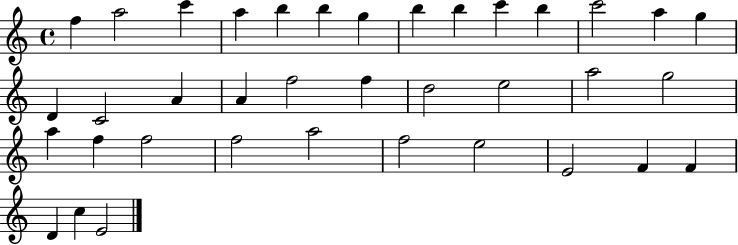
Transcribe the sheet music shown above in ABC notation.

X:1
T:
M:C
L:1/8
K:C
f2 a4 c'2 | a2 b2 b2 g2 | b2 b2 c'2 b2 | c'4 a2 g2 |
D2 C4 A2 | A2 f4 f2 | d4 e4 | a4 g4 |
a2 f2 f4 | f4 a4 | f4 e4 | E4 F2 F2 |
D2 c2 E4 |]